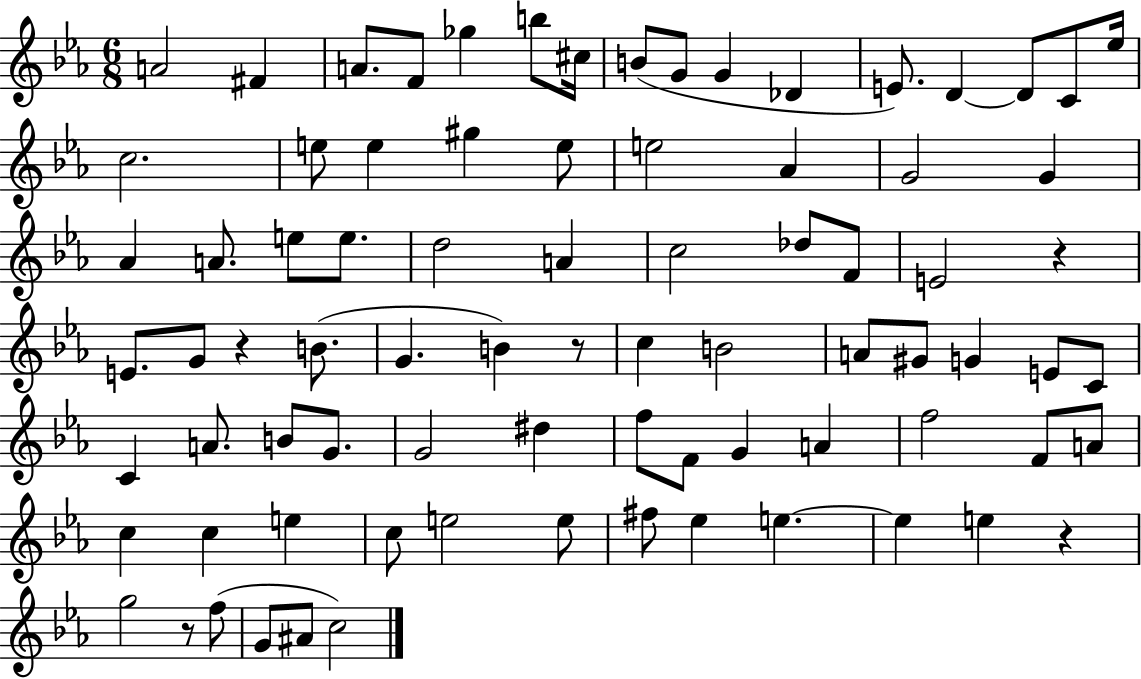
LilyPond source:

{
  \clef treble
  \numericTimeSignature
  \time 6/8
  \key ees \major
  a'2 fis'4 | a'8. f'8 ges''4 b''8 cis''16 | b'8( g'8 g'4 des'4 | e'8.) d'4~ d'8 c'8 ees''16 | \break c''2. | e''8 e''4 gis''4 e''8 | e''2 aes'4 | g'2 g'4 | \break aes'4 a'8. e''8 e''8. | d''2 a'4 | c''2 des''8 f'8 | e'2 r4 | \break e'8. g'8 r4 b'8.( | g'4. b'4) r8 | c''4 b'2 | a'8 gis'8 g'4 e'8 c'8 | \break c'4 a'8. b'8 g'8. | g'2 dis''4 | f''8 f'8 g'4 a'4 | f''2 f'8 a'8 | \break c''4 c''4 e''4 | c''8 e''2 e''8 | fis''8 ees''4 e''4.~ | e''4 e''4 r4 | \break g''2 r8 f''8( | g'8 ais'8 c''2) | \bar "|."
}